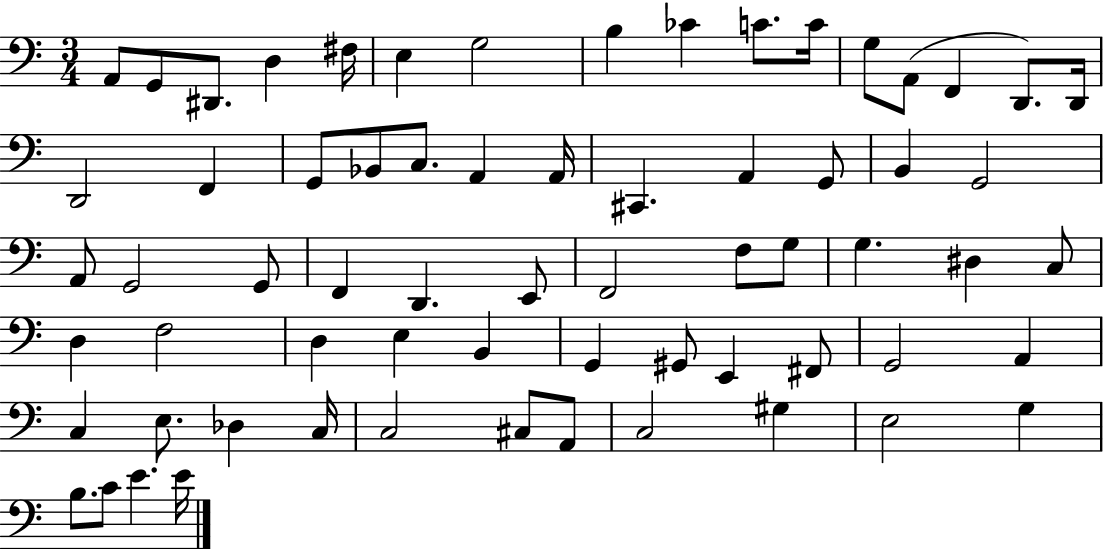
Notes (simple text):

A2/e G2/e D#2/e. D3/q F#3/s E3/q G3/h B3/q Cb4/q C4/e. C4/s G3/e A2/e F2/q D2/e. D2/s D2/h F2/q G2/e Bb2/e C3/e. A2/q A2/s C#2/q. A2/q G2/e B2/q G2/h A2/e G2/h G2/e F2/q D2/q. E2/e F2/h F3/e G3/e G3/q. D#3/q C3/e D3/q F3/h D3/q E3/q B2/q G2/q G#2/e E2/q F#2/e G2/h A2/q C3/q E3/e. Db3/q C3/s C3/h C#3/e A2/e C3/h G#3/q E3/h G3/q B3/e. C4/e E4/q. E4/s